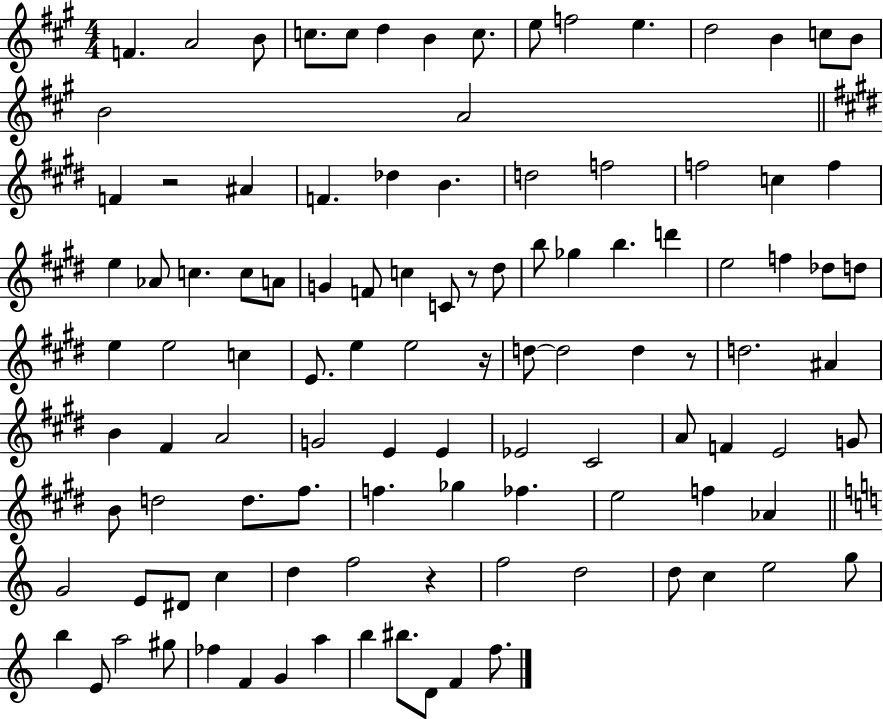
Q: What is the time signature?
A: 4/4